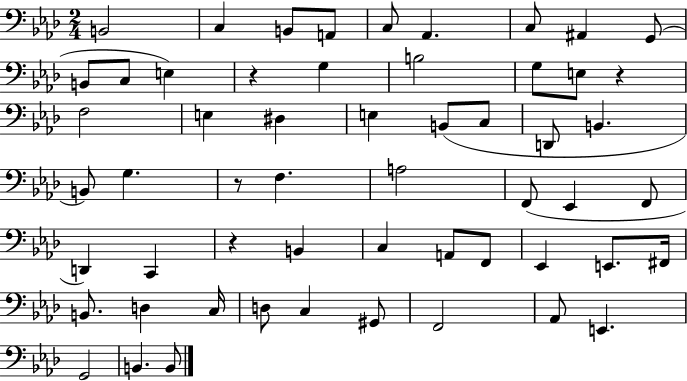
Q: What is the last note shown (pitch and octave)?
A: B2